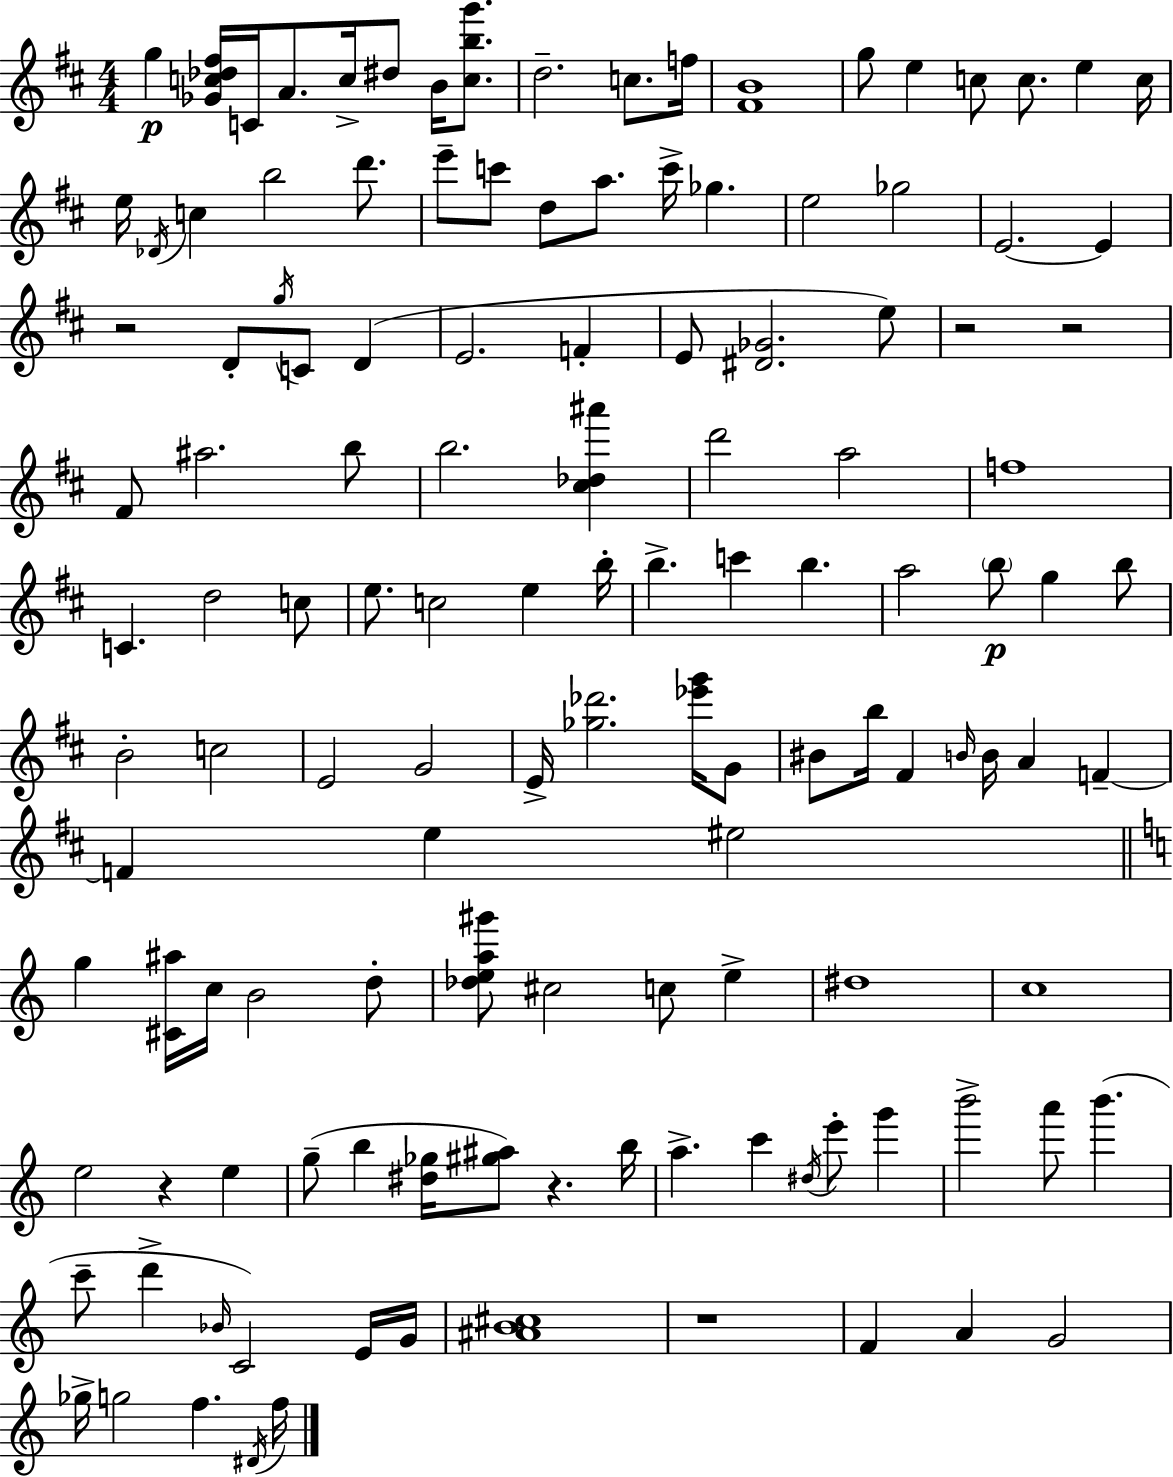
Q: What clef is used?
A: treble